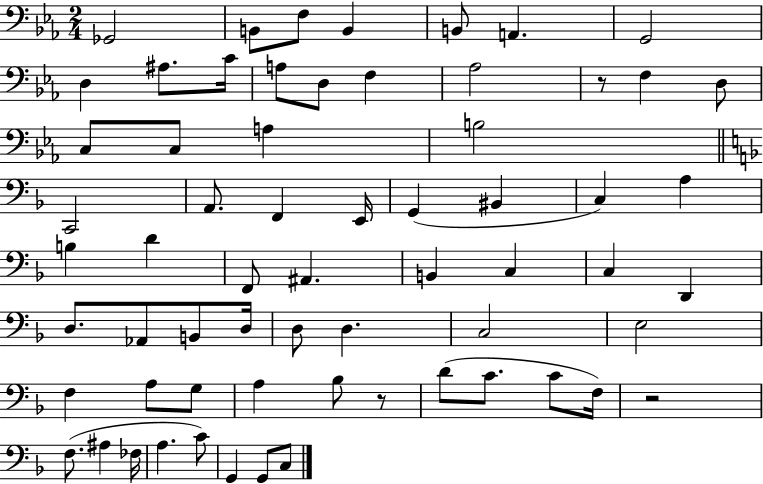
X:1
T:
M:2/4
L:1/8
K:Eb clef=bass
_G,,4 | =B,, F, =B,,2 | =B,, =A,,3 | G,,4 |
D,2 ^A,3/2 C/2 | =A, D, F,2 | A,4 | z F,2 D, |
C, C, =A,2 | =B,4 ||
K:F clef=bass
C,,4 | A,,3/2 F,,2 E,,/2 | (G,,2 ^B,,2 | C,2) A,2 |
=B,2 D2 | F,, ^A,,3 | =B,,2 C,2 | C,2 D,,2 |
D,3/2 _A,, =B,, D,/2 | D, D,3 | C,4 | E,4 |
F,2 A, G, | A,2 B, z | (D C3/2 C F,/2) | z4 |
(F,3/2 ^A,2 _F,/2 | A,3 C) | G,,2 G,, C, |]